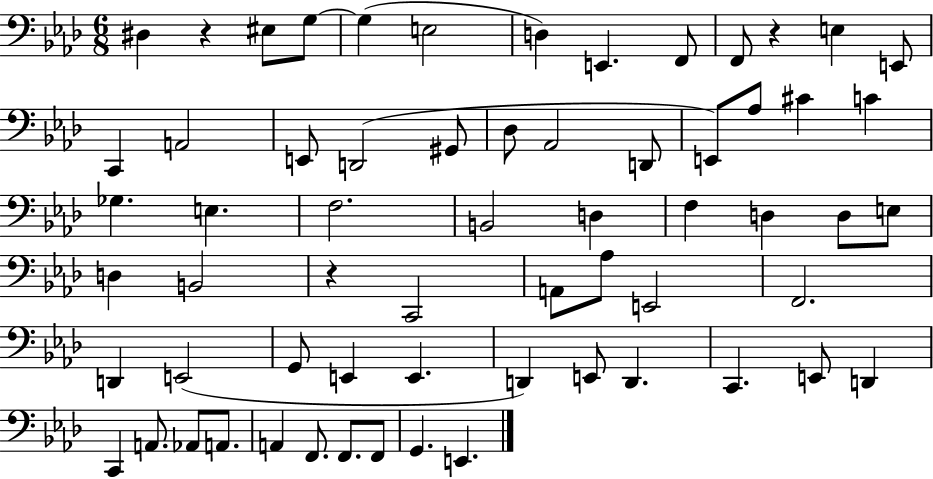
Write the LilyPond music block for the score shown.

{
  \clef bass
  \numericTimeSignature
  \time 6/8
  \key aes \major
  dis4 r4 eis8 g8~ | g4( e2 | d4) e,4. f,8 | f,8 r4 e4 e,8 | \break c,4 a,2 | e,8 d,2( gis,8 | des8 aes,2 d,8 | e,8) aes8 cis'4 c'4 | \break ges4. e4. | f2. | b,2 d4 | f4 d4 d8 e8 | \break d4 b,2 | r4 c,2 | a,8 aes8 e,2 | f,2. | \break d,4 e,2( | g,8 e,4 e,4. | d,4) e,8 d,4. | c,4. e,8 d,4 | \break c,4 a,8. aes,8 a,8. | a,4 f,8. f,8. f,8 | g,4. e,4. | \bar "|."
}